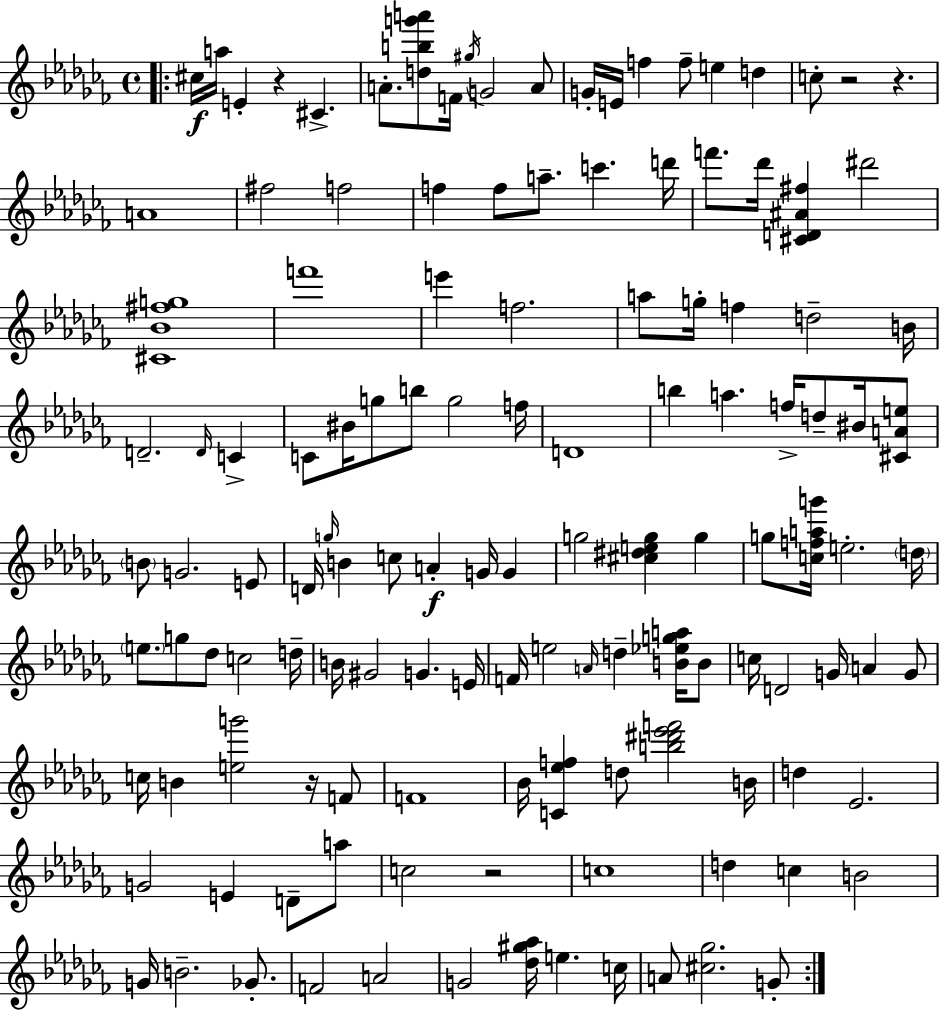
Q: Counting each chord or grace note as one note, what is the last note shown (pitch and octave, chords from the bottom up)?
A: G4